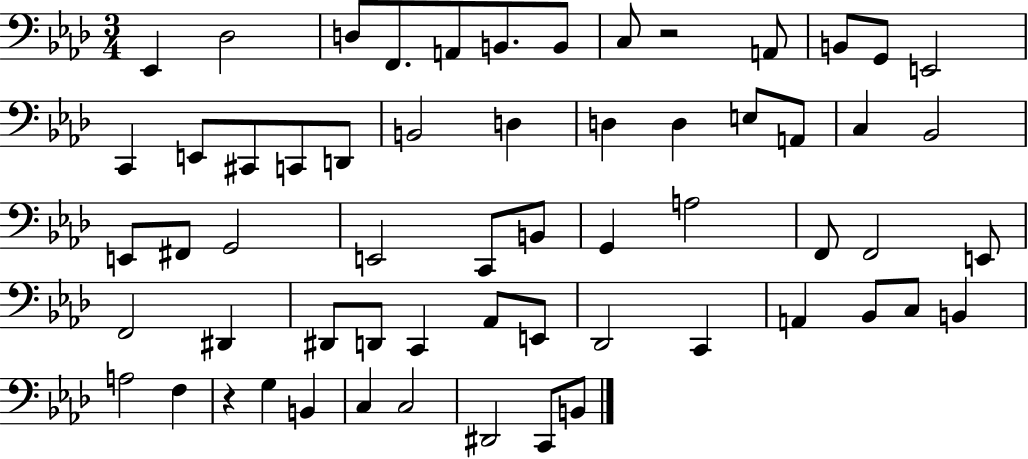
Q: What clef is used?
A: bass